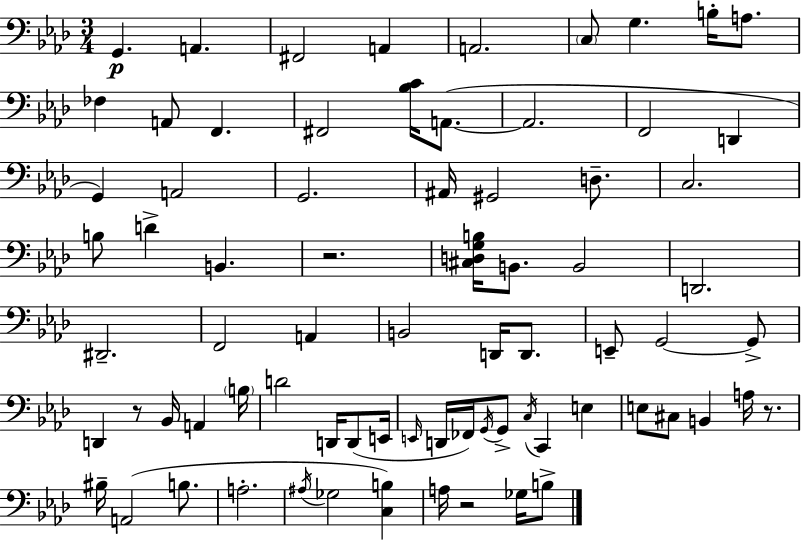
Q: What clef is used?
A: bass